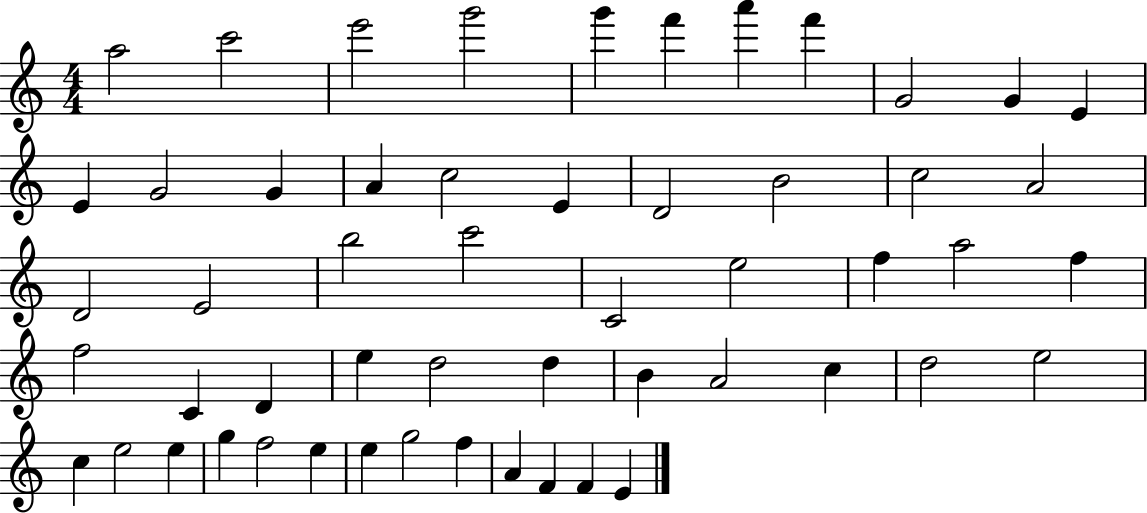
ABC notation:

X:1
T:
M:4/4
L:1/8
K:C
a4 c'4 | e'4 g'4 | g'2 f'2 a'2 f'2 | G4 G2 E2 |
E2 G4 G2 | A2 c4 E2 | D4 B4 | c4 A4 |
D4 E4 | b4 c'4 | C4 e4 | f2 a4 f2 |
f4 C2 D2 | e2 d4 d2 | B2 A4 c2 | d4 e4 |
c2 e4 e2 | g2 f4 e2 | e2 g4 f2 | A2 F2 F2 E2 |]